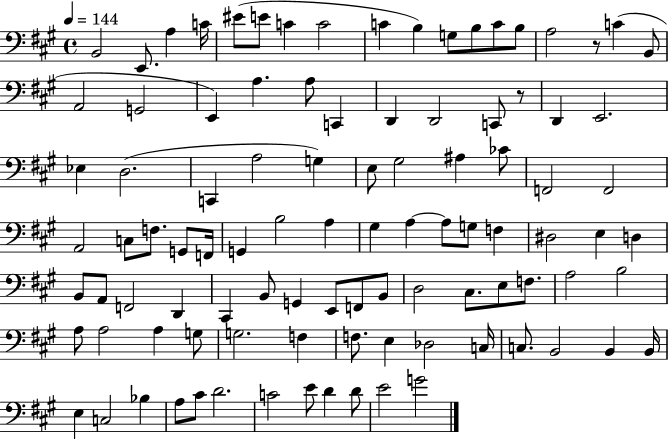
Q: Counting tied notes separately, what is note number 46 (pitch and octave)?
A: B3